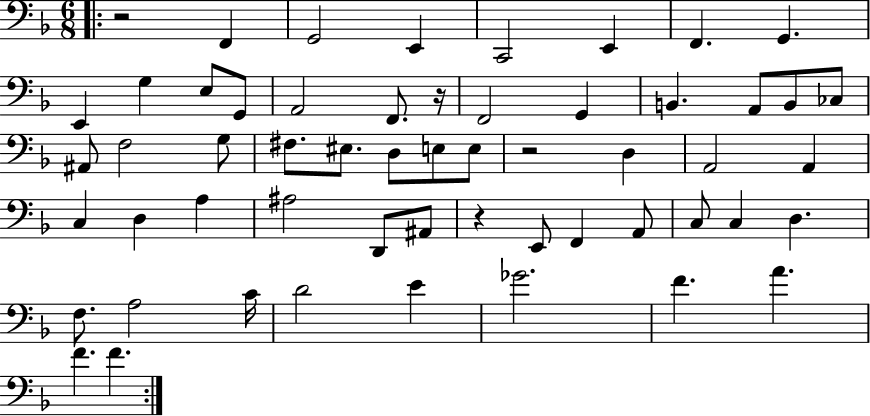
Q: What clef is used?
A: bass